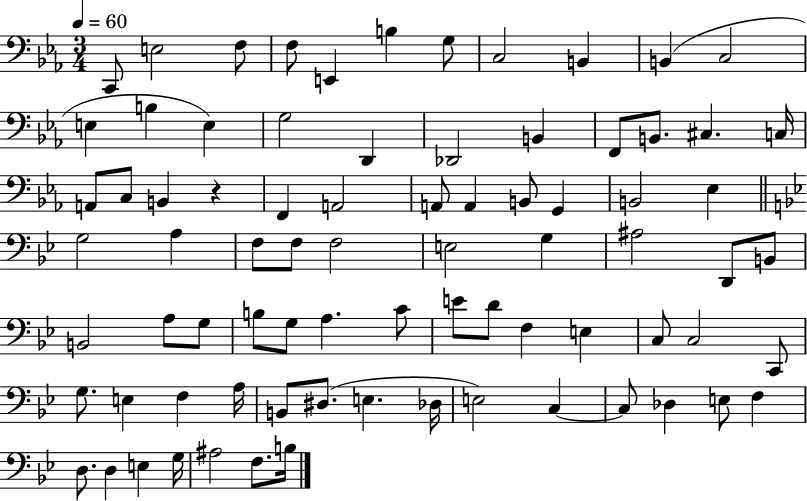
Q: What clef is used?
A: bass